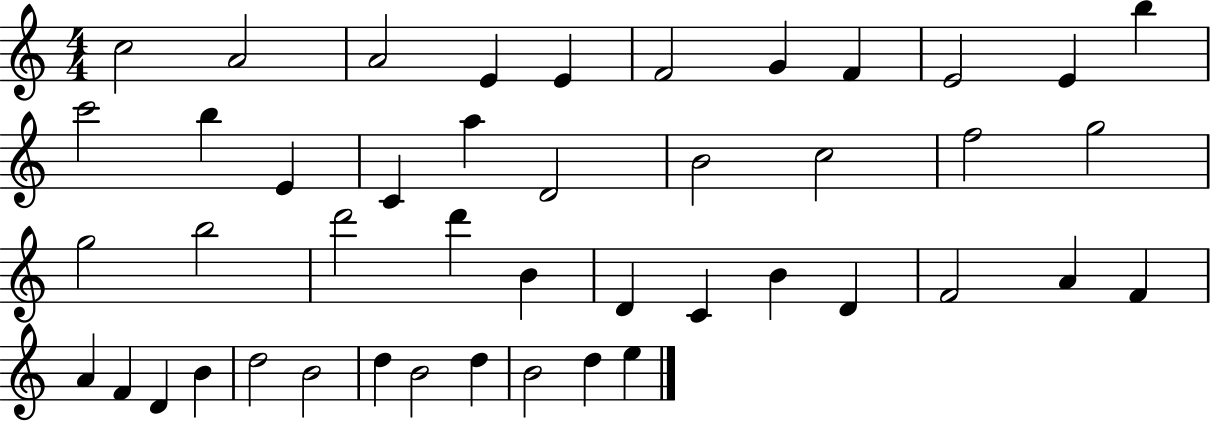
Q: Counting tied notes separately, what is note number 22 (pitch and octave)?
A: G5